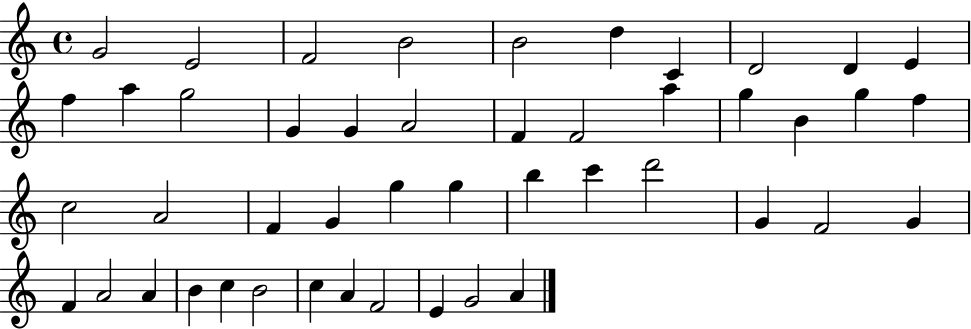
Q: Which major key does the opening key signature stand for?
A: C major